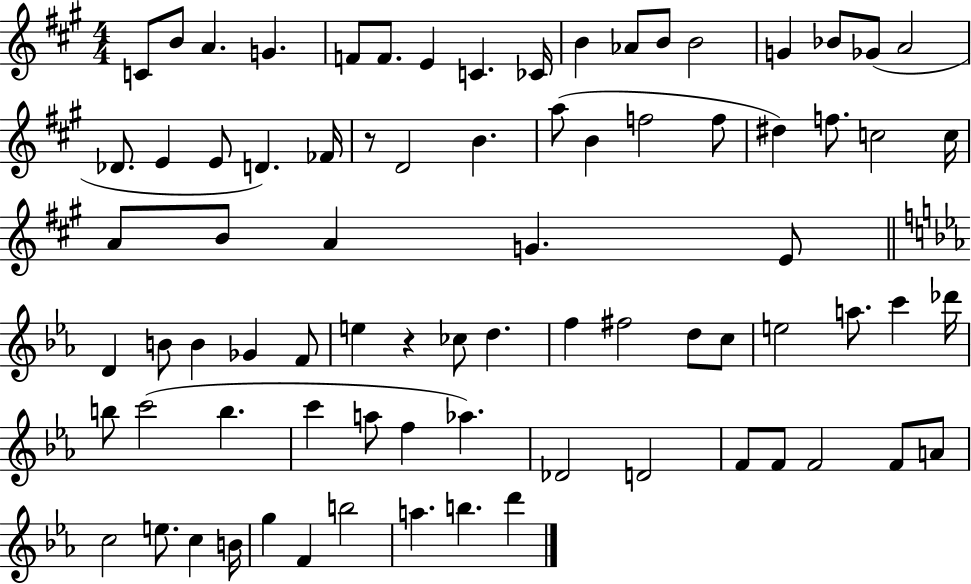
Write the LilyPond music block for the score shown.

{
  \clef treble
  \numericTimeSignature
  \time 4/4
  \key a \major
  c'8 b'8 a'4. g'4. | f'8 f'8. e'4 c'4. ces'16 | b'4 aes'8 b'8 b'2 | g'4 bes'8 ges'8( a'2 | \break des'8. e'4 e'8 d'4.) fes'16 | r8 d'2 b'4. | a''8( b'4 f''2 f''8 | dis''4) f''8. c''2 c''16 | \break a'8 b'8 a'4 g'4. e'8 | \bar "||" \break \key ees \major d'4 b'8 b'4 ges'4 f'8 | e''4 r4 ces''8 d''4. | f''4 fis''2 d''8 c''8 | e''2 a''8. c'''4 des'''16 | \break b''8 c'''2( b''4. | c'''4 a''8 f''4 aes''4.) | des'2 d'2 | f'8 f'8 f'2 f'8 a'8 | \break c''2 e''8. c''4 b'16 | g''4 f'4 b''2 | a''4. b''4. d'''4 | \bar "|."
}